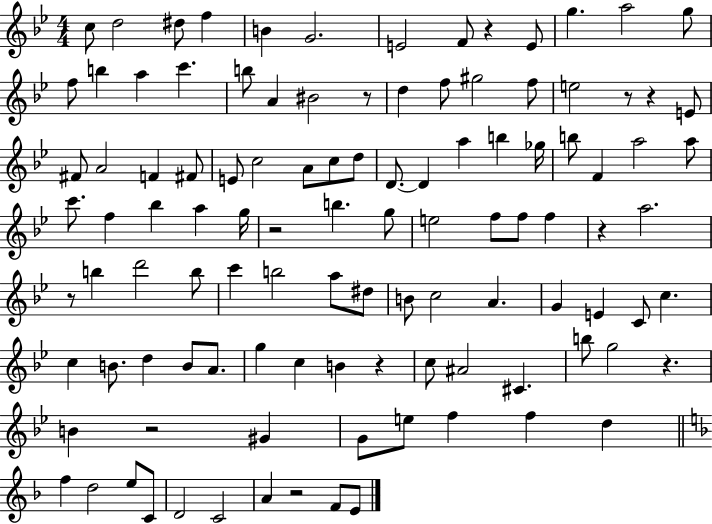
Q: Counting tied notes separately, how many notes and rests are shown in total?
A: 109